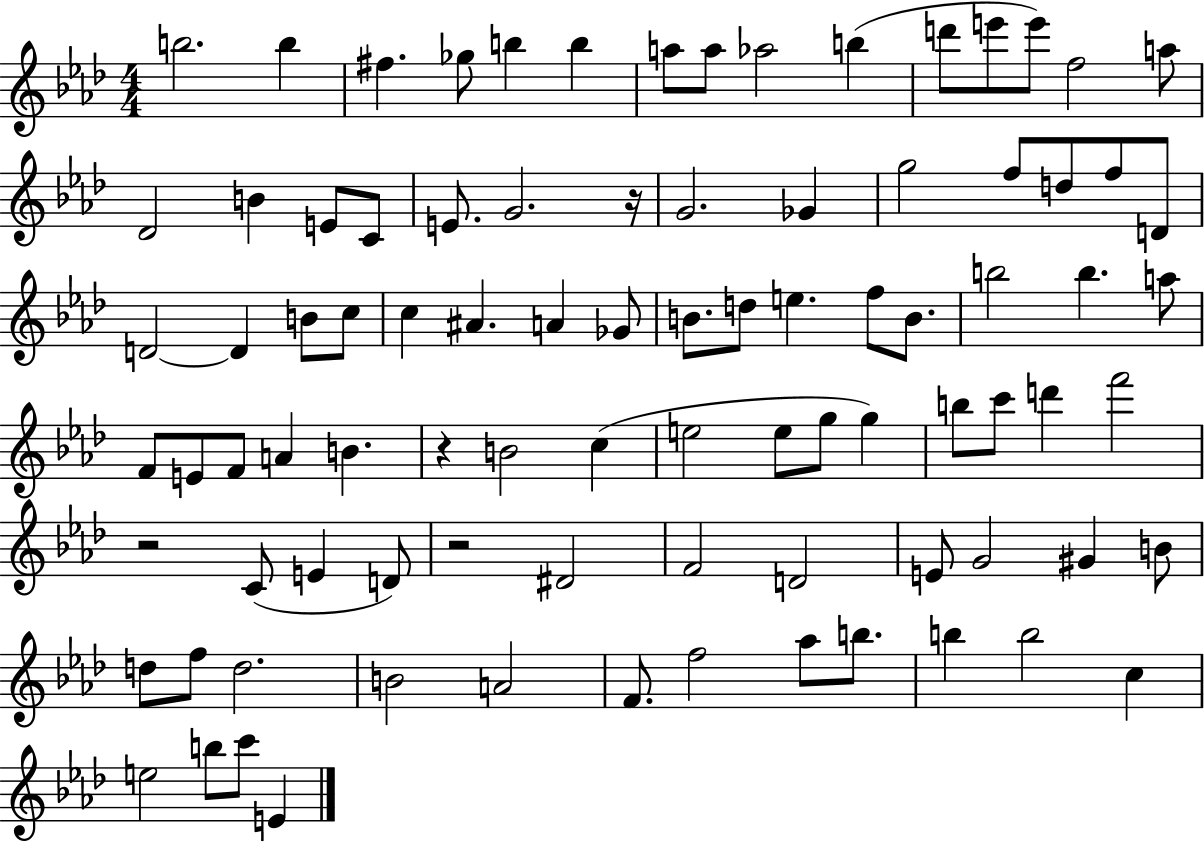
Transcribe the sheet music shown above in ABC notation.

X:1
T:
M:4/4
L:1/8
K:Ab
=b6 =b2 | ^f3 _g =b2 =b2 | =a =a _a4 (=b2 | =d' =e' =e') f4 =a |
D4 =B2 =E C | =E3/2 G6 z/2 | G6 _G2 | g4 f =d f =D |
=D4- =D2 =B c | c2 ^A3 =A2 _G | =B3/2 =d =e3 f =B3/2 | =b4 =b3 =a |
F =E F =A2 =B3 | z2 =B4 (c2 | =e4 =e g g2) | =b c' =d'2 f'4 |
z4 (C =E2 =D) | z4 ^D4 | F4 =D4 | =E G4 ^G2 =B |
=d f =d6 | =B4 =A4 | F3/2 f4 a =b3/2 | =b2 =b4 c2 |
=e4 =b c' =E2 |]